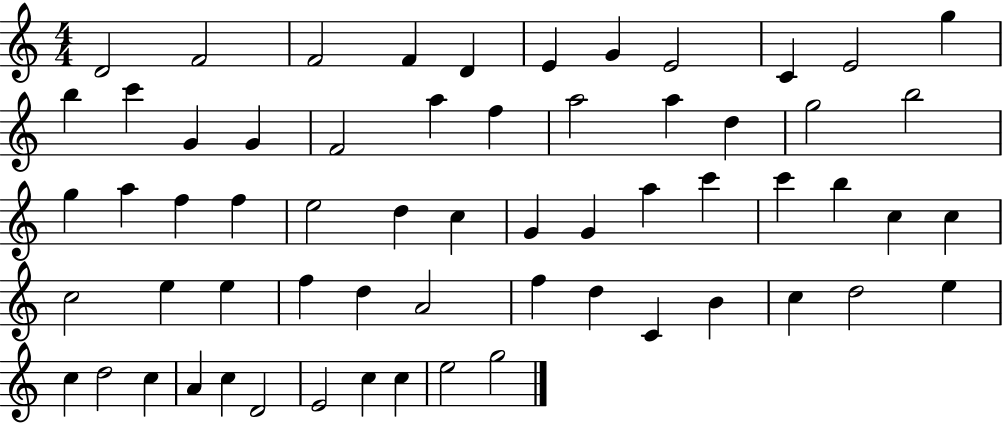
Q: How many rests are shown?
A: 0